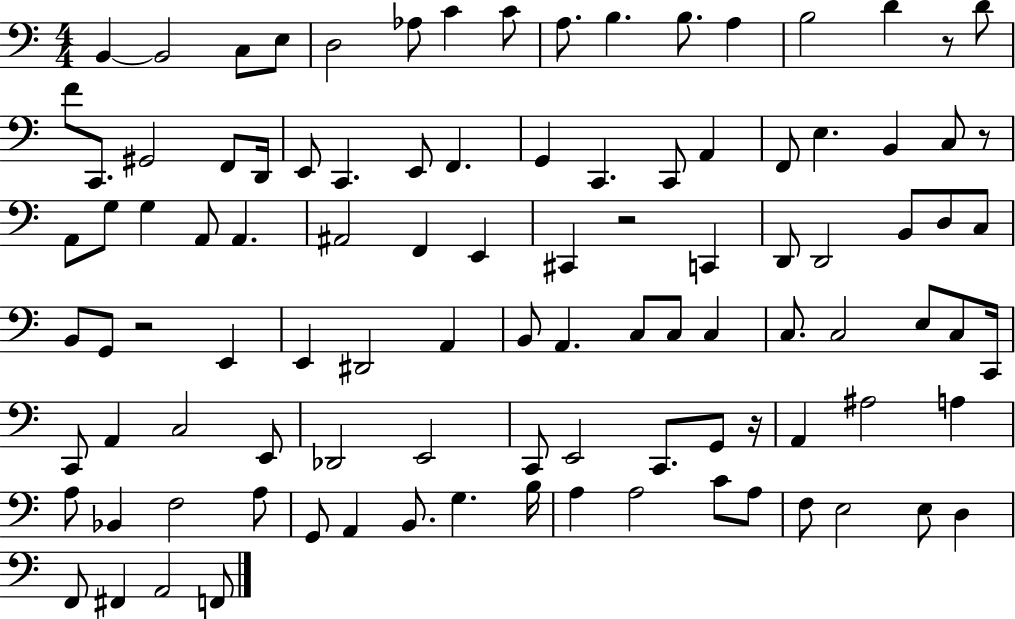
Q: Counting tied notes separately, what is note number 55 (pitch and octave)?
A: A2